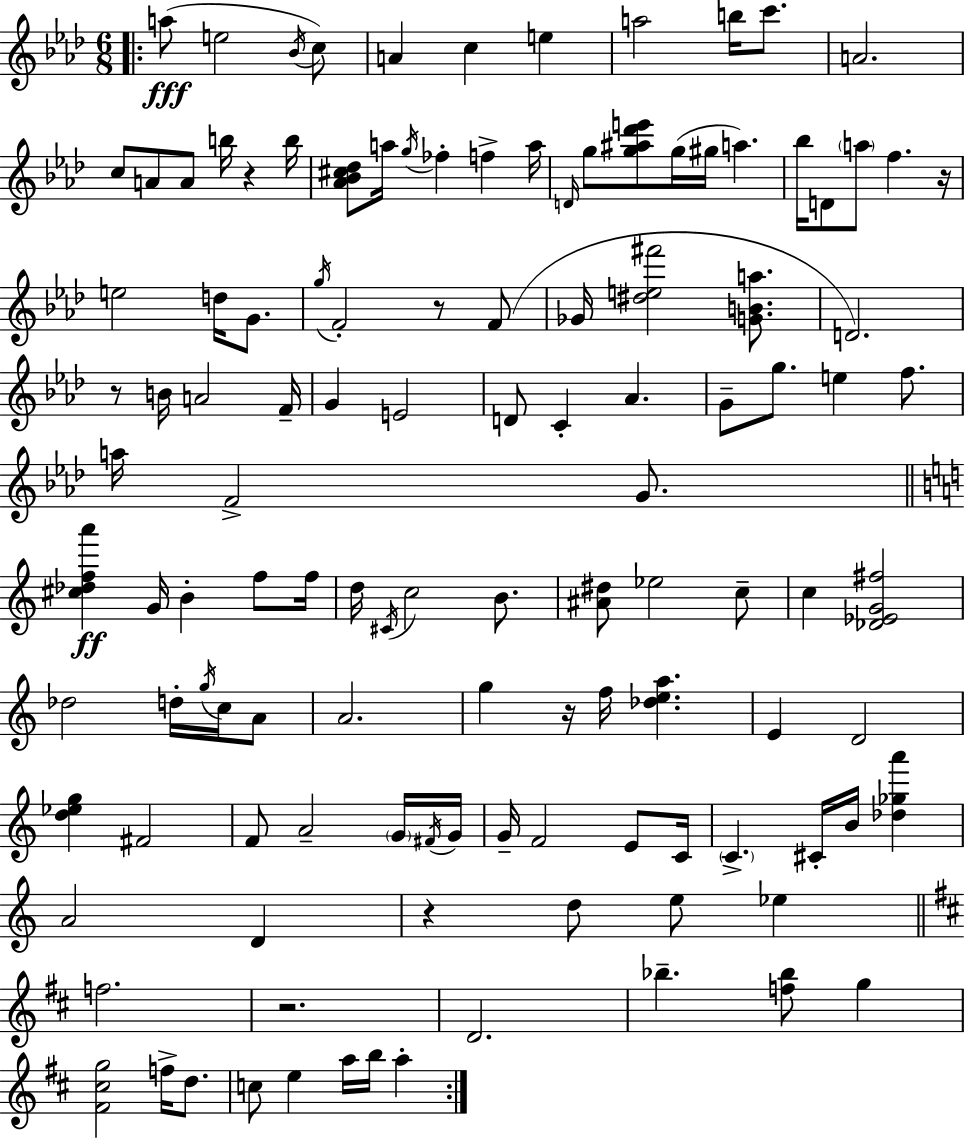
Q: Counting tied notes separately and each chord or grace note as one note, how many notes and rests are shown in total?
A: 122